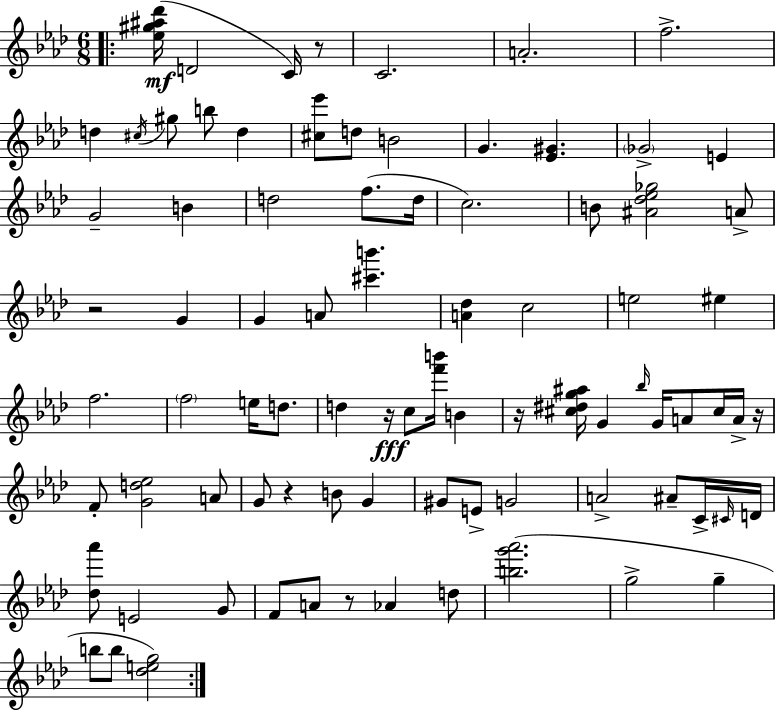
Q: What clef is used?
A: treble